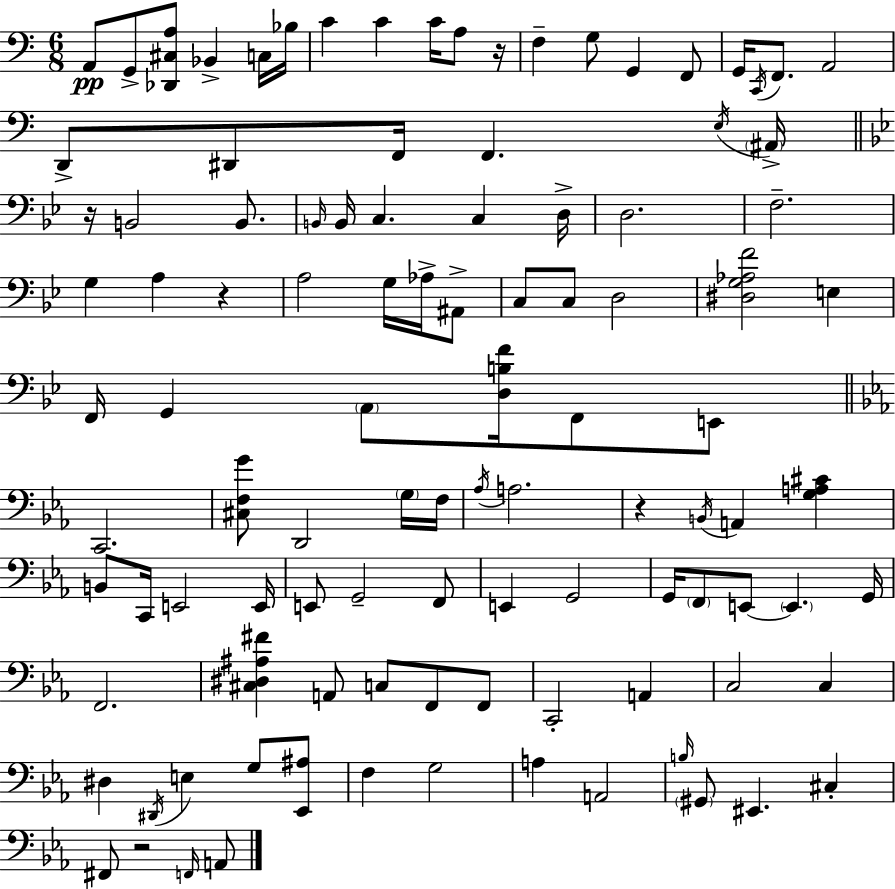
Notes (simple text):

A2/e G2/e [Db2,C#3,A3]/e Bb2/q C3/s Bb3/s C4/q C4/q C4/s A3/e R/s F3/q G3/e G2/q F2/e G2/s {C2/s} F2/e. A2/h D2/e D#2/e F2/s F2/q. {E3/s} A#2/s R/s B2/h B2/e. {B2/s} B2/s C3/q. C3/q D3/s D3/h. F3/h. G3/q A3/q R/q A3/h G3/s Ab3/s A#2/e C3/e C3/e D3/h [D#3,G3,Ab3,F4]/h E3/q F2/s G2/q A2/e [D3,B3,F4]/s F2/e E2/e C2/h. [C#3,F3,G4]/e D2/h G3/s F3/s {Ab3/s} A3/h. R/q {B2/s} A2/q [G3,A3,C#4]/q B2/e C2/s E2/h E2/s E2/e G2/h F2/e E2/q G2/h G2/s F2/e E2/e E2/q. G2/s F2/h. [C#3,D#3,A#3,F#4]/q A2/e C3/e F2/e F2/e C2/h A2/q C3/h C3/q D#3/q {D#2/s} E3/q G3/e [Eb2,A#3]/e F3/q G3/h A3/q A2/h {B3/s} G#2/e E#2/q. C#3/q F#2/e R/h {F2/s} A2/e